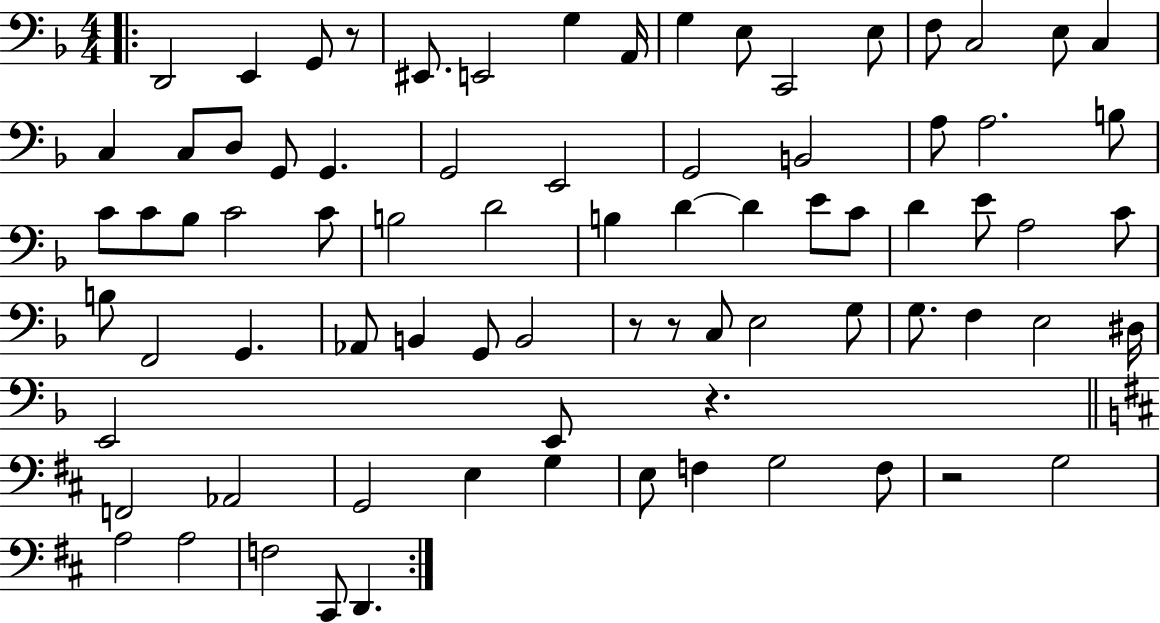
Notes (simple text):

D2/h E2/q G2/e R/e E#2/e. E2/h G3/q A2/s G3/q E3/e C2/h E3/e F3/e C3/h E3/e C3/q C3/q C3/e D3/e G2/e G2/q. G2/h E2/h G2/h B2/h A3/e A3/h. B3/e C4/e C4/e Bb3/e C4/h C4/e B3/h D4/h B3/q D4/q D4/q E4/e C4/e D4/q E4/e A3/h C4/e B3/e F2/h G2/q. Ab2/e B2/q G2/e B2/h R/e R/e C3/e E3/h G3/e G3/e. F3/q E3/h D#3/s E2/h E2/e R/q. F2/h Ab2/h G2/h E3/q G3/q E3/e F3/q G3/h F3/e R/h G3/h A3/h A3/h F3/h C#2/e D2/q.